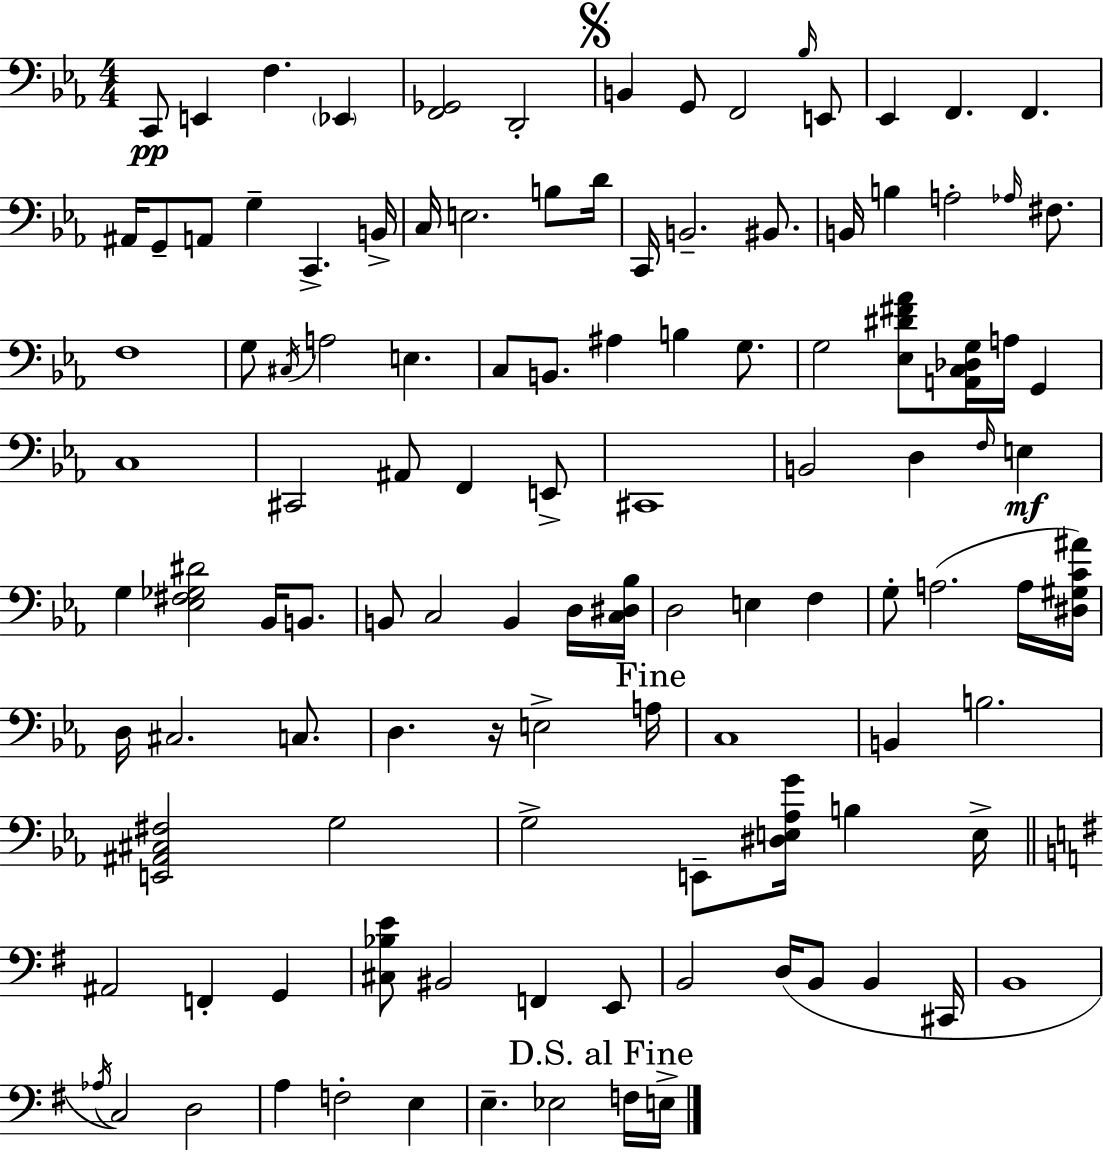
C2/e E2/q F3/q. Eb2/q [F2,Gb2]/h D2/h B2/q G2/e F2/h {Bb3/s} E2/e Eb2/q F2/q. F2/q. A#2/s G2/e A2/e G3/q C2/q. B2/s C3/s E3/h. B3/e D4/s C2/s B2/h. B#2/e. B2/s B3/q A3/h {Ab3/s} F#3/e. F3/w G3/e {C#3/s} A3/h E3/q. C3/e B2/e. A#3/q B3/q G3/e. G3/h [Eb3,D#4,F#4,Ab4]/e [A2,C3,Db3,G3]/s A3/s G2/q C3/w C#2/h A#2/e F2/q E2/e C#2/w B2/h D3/q {F3/s} E3/q G3/q [Eb3,F#3,Gb3,D#4]/h Bb2/s B2/e. B2/e C3/h B2/q D3/s [C3,D#3,Bb3]/s D3/h E3/q F3/q G3/e A3/h. A3/s [D#3,G#3,C4,A#4]/s D3/s C#3/h. C3/e. D3/q. R/s E3/h A3/s C3/w B2/q B3/h. [E2,A#2,C#3,F#3]/h G3/h G3/h E2/e [D#3,E3,Ab3,G4]/s B3/q E3/s A#2/h F2/q G2/q [C#3,Bb3,E4]/e B#2/h F2/q E2/e B2/h D3/s B2/e B2/q C#2/s B2/w {Ab3/s} C3/h D3/h A3/q F3/h E3/q E3/q. Eb3/h F3/s E3/s